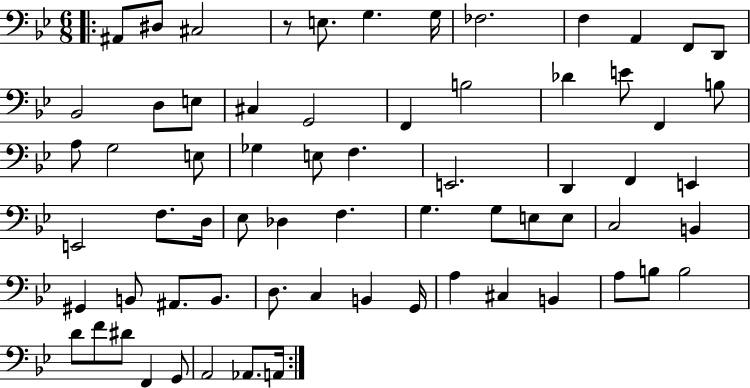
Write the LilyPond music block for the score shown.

{
  \clef bass
  \numericTimeSignature
  \time 6/8
  \key bes \major
  \repeat volta 2 { \bar ".|:" ais,8 dis8 cis2 | r8 e8. g4. g16 | fes2. | f4 a,4 f,8 d,8 | \break bes,2 d8 e8 | cis4 g,2 | f,4 b2 | des'4 e'8 f,4 b8 | \break a8 g2 e8 | ges4 e8 f4. | e,2. | d,4 f,4 e,4 | \break e,2 f8. d16 | ees8 des4 f4. | g4. g8 e8 e8 | c2 b,4 | \break gis,4 b,8 ais,8. b,8. | d8. c4 b,4 g,16 | a4 cis4 b,4 | a8 b8 b2 | \break d'8 f'8 dis'8 f,4 g,8 | a,2 aes,8. a,16 | }
}